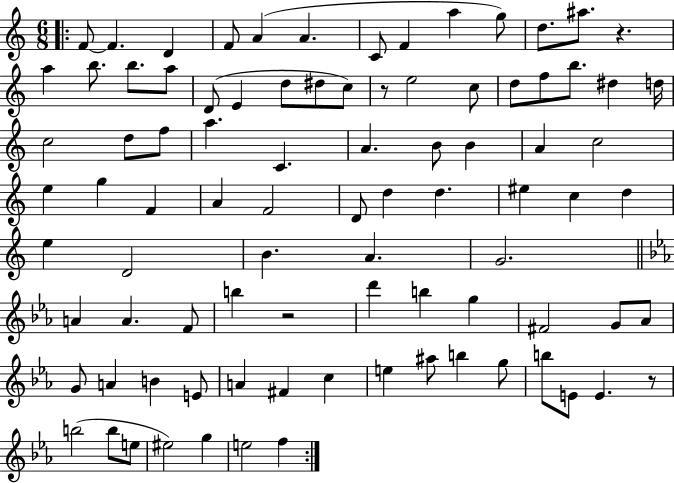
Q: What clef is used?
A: treble